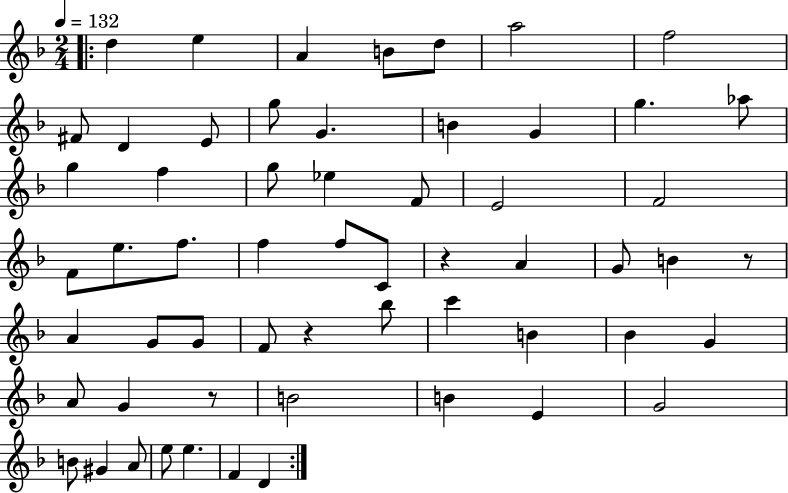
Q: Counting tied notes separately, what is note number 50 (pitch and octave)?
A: A4